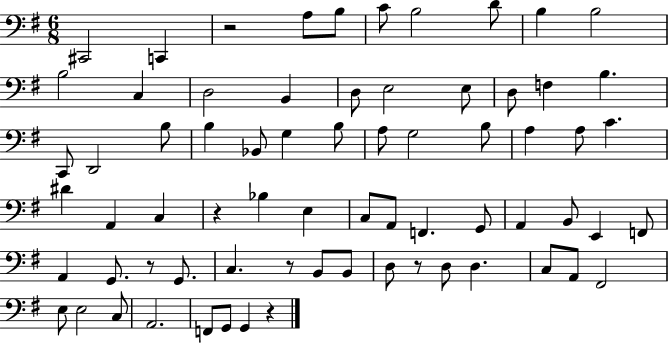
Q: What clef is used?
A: bass